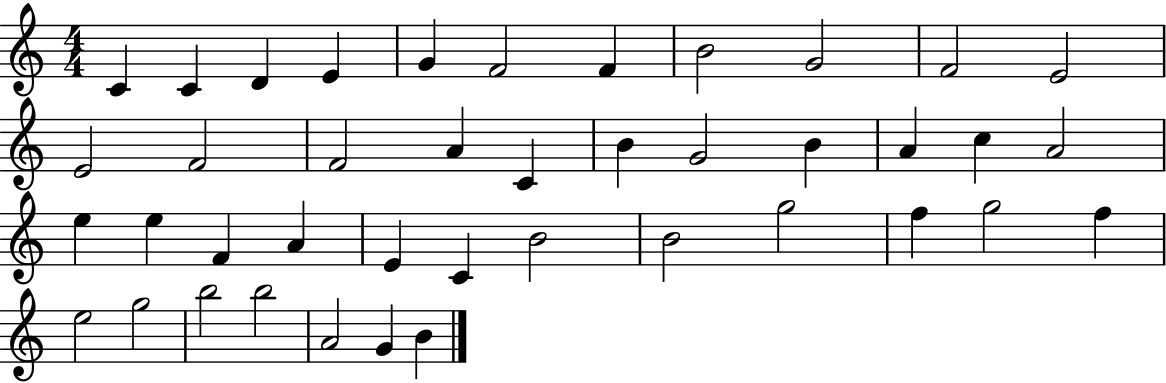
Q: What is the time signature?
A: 4/4